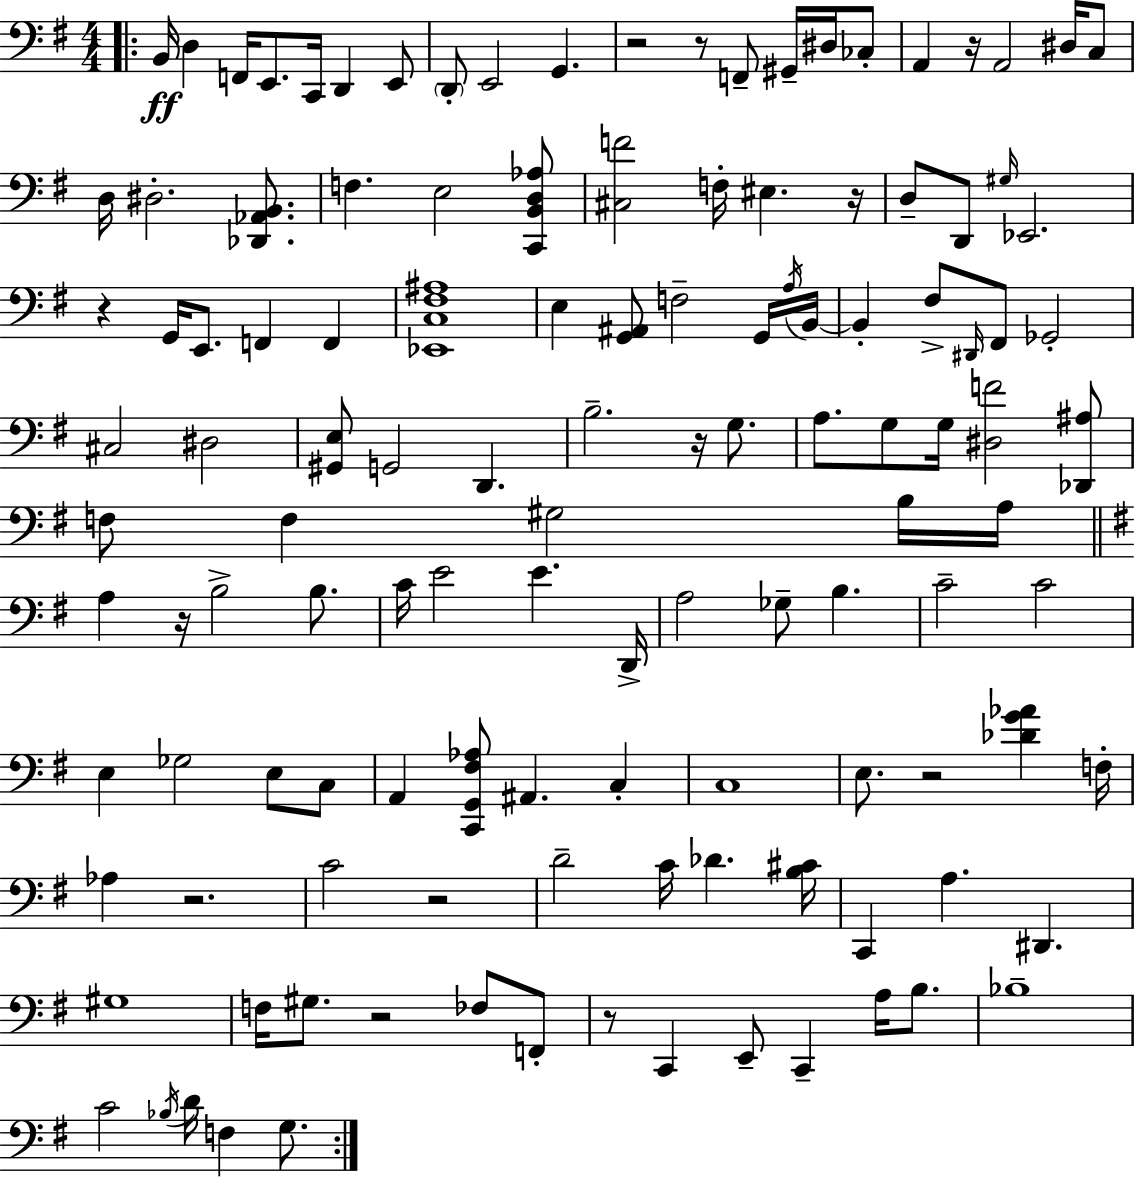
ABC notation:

X:1
T:
M:4/4
L:1/8
K:Em clef=bass
|: !ff!B,,/2 D,2 =F,,/2 E,,3/2 C,,/2 D,,2 E,, | .D,, E,,4 G,,3 | z4 z !tenuto!=F,, !tenuto!^G,,/2 ^D,/2 ._C, | A,,2 z/2 A,,4 ^D,/2 C, |
D,/2 .^D,6 [_D,,_A,,B,,]3/2 | =F,3 E,4 [C,,B,,D,_A,] | [^C,=F]4 .=F,/2 ^E,3 z/2 | !tenuto!D, D,, {^G,/2} _E,,6 |
z2 G,,/2 E,,3/2 =F,,2 =F,,2 | [_E,,C,F,^A,]8 | E,2 [G,,^A,,] !tenuto!=F,4 G,,/2 {/=A,/2} B,,/2- | .B,,2 !accent!F, {^D,,/2} F,, ._G,,4 |
^C,4 ^D,4 | [^G,,E,] =G,,4 D,,3 | !tenuto!B,6 z/2 G,3/2 | A,3/2 G, G,/2 [^D,=F]4 [_D,,^A,] |
=F, =F,2 ^G,4 B,/2 A,/2 ||
K:G clef=bass
A,2 z/2 !accent!B,4 B,3/2 | C/2 E4 E3 !accent!D,,/2 | A,4 !tenuto!_G, B,3 | !tenuto!C4 C4 |
E,2 _G,4 E, C, | A,,2 [C,,G,,F,_A,] ^A,,3 .C,2 | C,8 | E,3/2 z4 [_DG_A]2 .=F,/2 |
_A,2 z6 | C4 z4 | !tenuto!D4 C/2 _D3 [B,^C]/2 | C,,2 A,3 ^D,,3 |
^G,8 | =F,/2 ^G,3/2 z4 _F, .=F,, | z C,,2 !tenuto!E,, !tenuto!C,,2 A,/2 B,3/2 | !tenuto!_B,8 |
C4 {/_B,/2} D/2 =F,2 G,3/2 :|